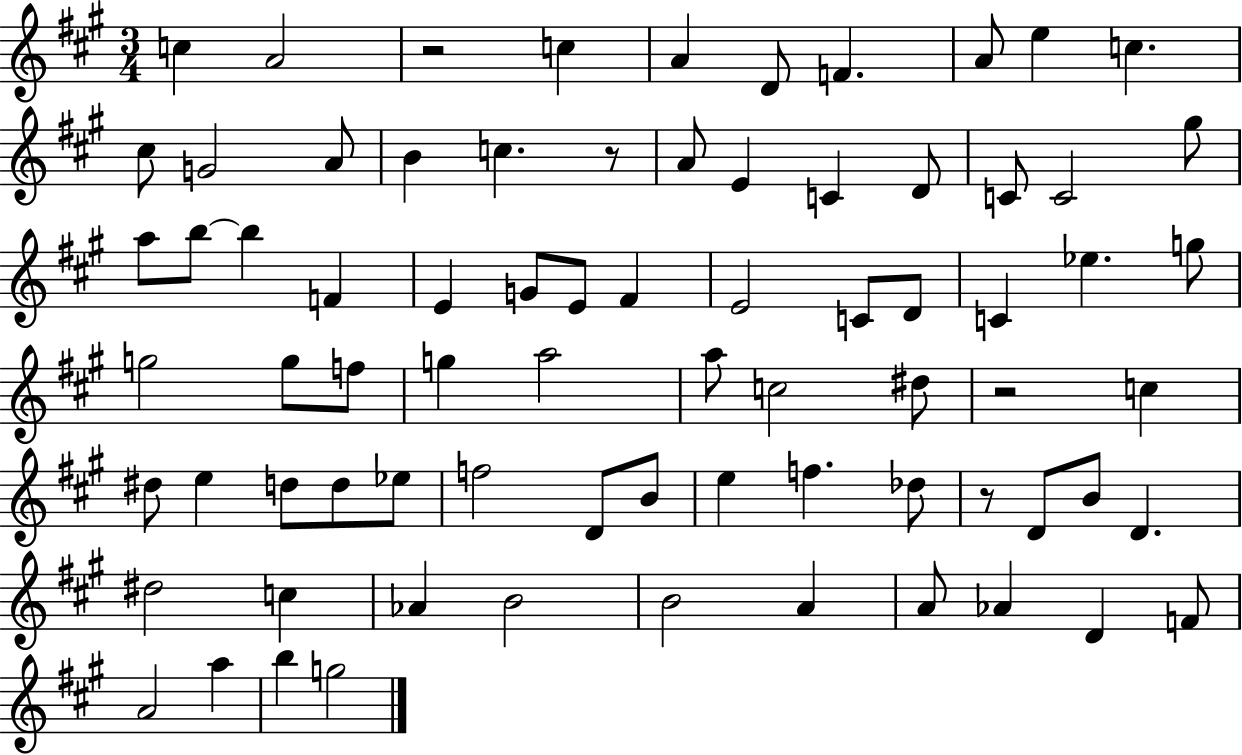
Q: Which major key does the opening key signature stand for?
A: A major